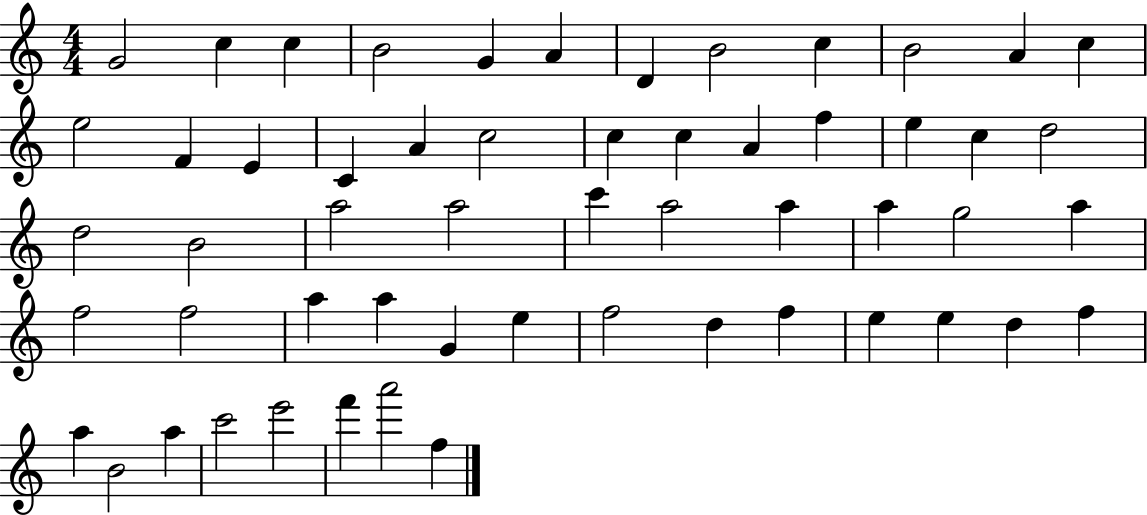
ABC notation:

X:1
T:
M:4/4
L:1/8
K:C
G4 c2 c2 | B4 G2 A2 | D2 B4 c2 | B4 A2 c2 |
e4 F2 E2 | C2 A2 c4 | c2 c2 A2 f2 | e2 c2 d4 |
d4 B4 | a4 a4 | c'2 a4 a2 | a2 g4 a2 |
f4 f4 | a2 a2 G2 e2 | f4 d2 f2 | e2 e2 d2 f2 |
a2 B4 a2 | c'4 e'4 | f'2 a'4 f2 |]